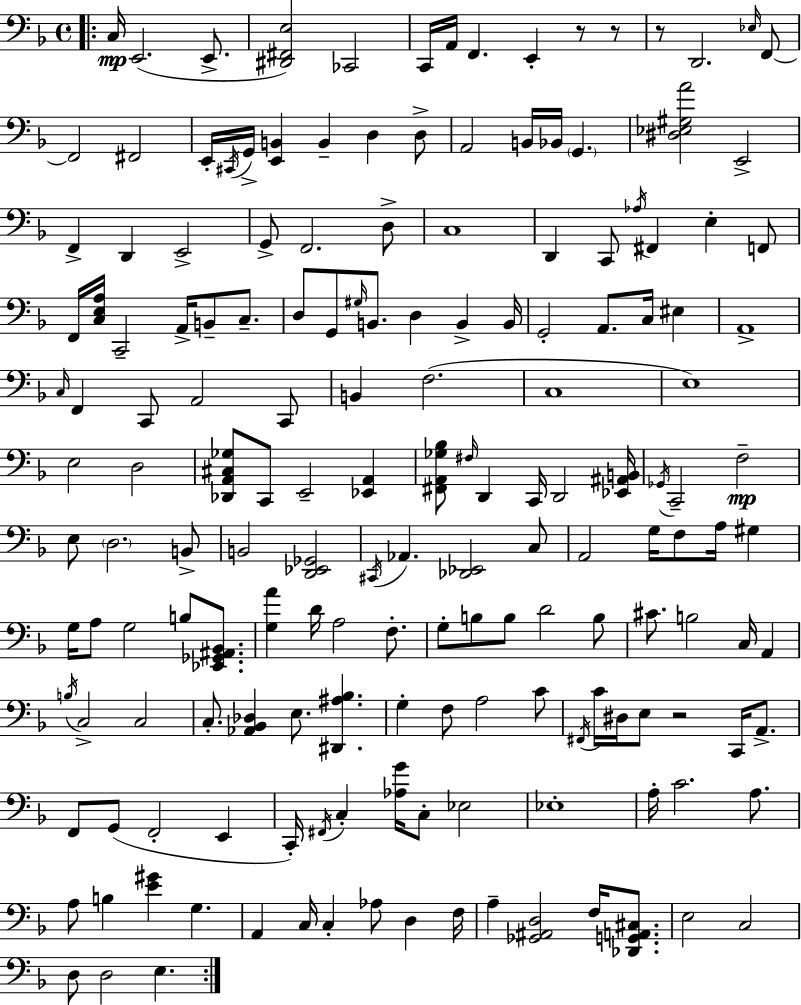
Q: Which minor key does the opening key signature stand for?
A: D minor